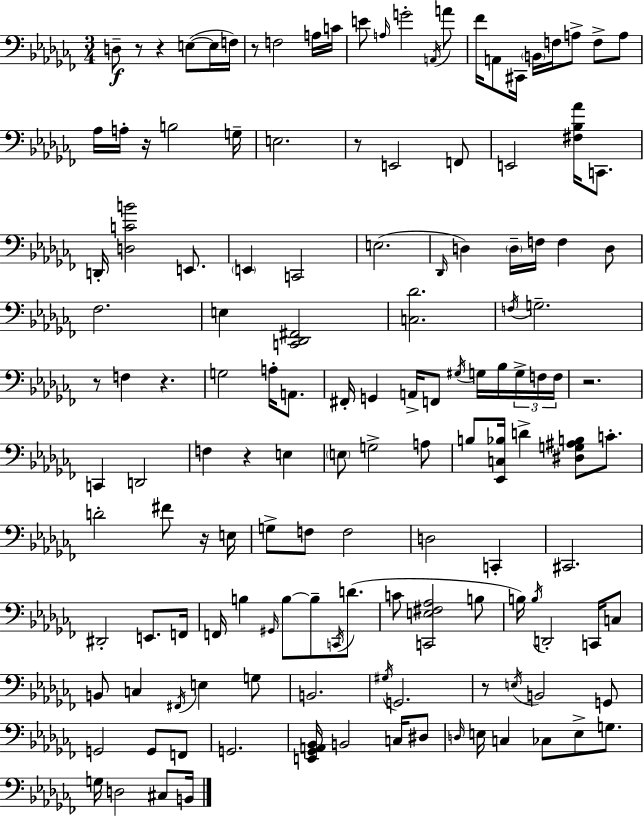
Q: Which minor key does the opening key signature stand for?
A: Ab minor